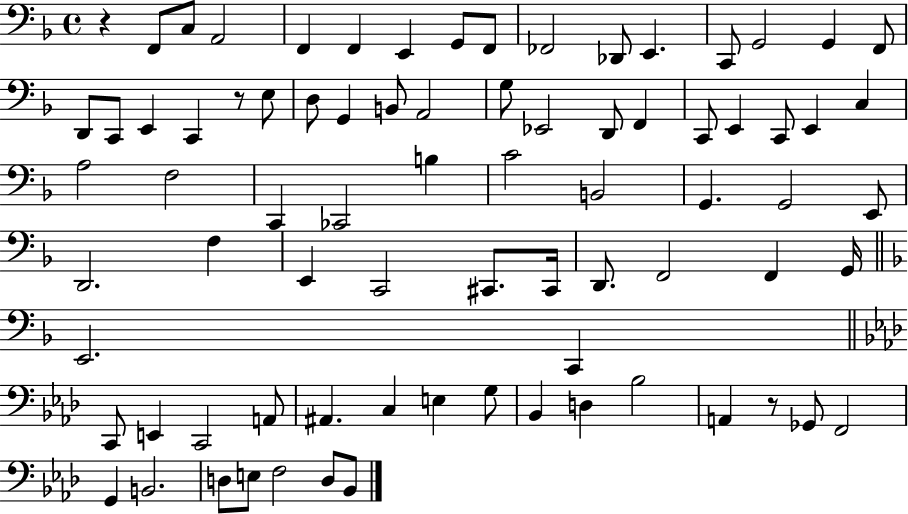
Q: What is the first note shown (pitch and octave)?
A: F2